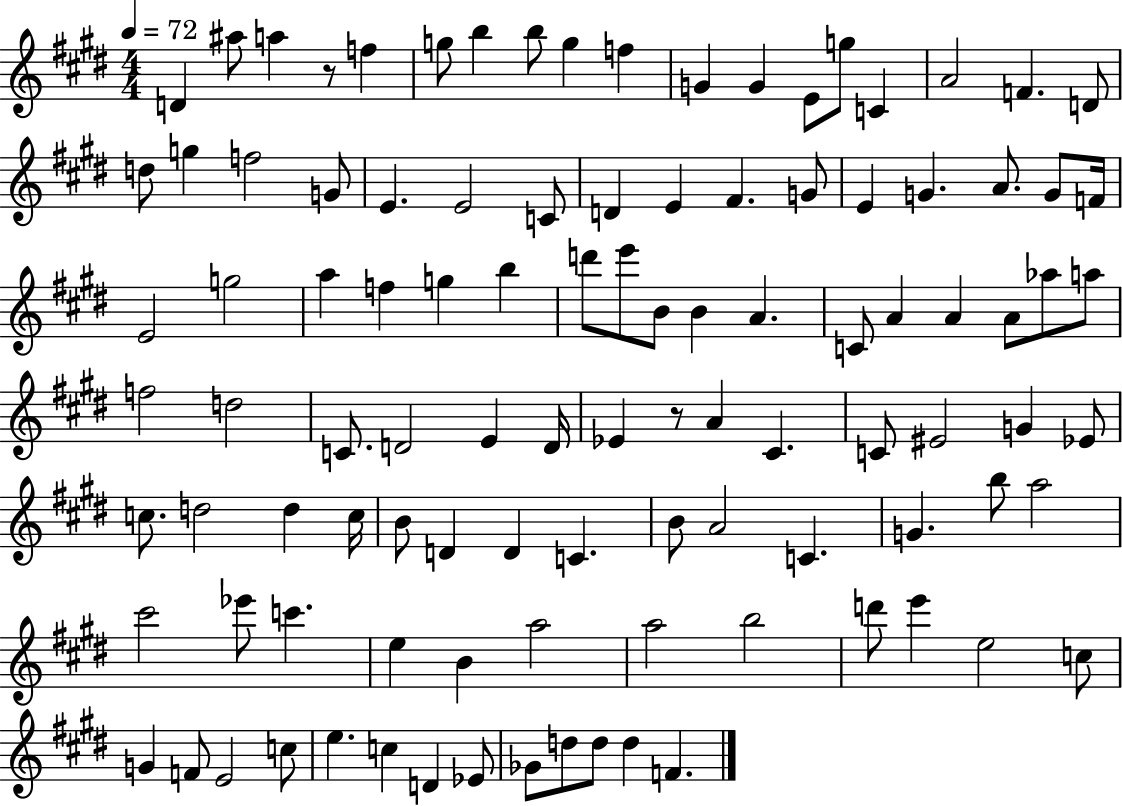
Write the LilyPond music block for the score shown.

{
  \clef treble
  \numericTimeSignature
  \time 4/4
  \key e \major
  \tempo 4 = 72
  d'4 ais''8 a''4 r8 f''4 | g''8 b''4 b''8 g''4 f''4 | g'4 g'4 e'8 g''8 c'4 | a'2 f'4. d'8 | \break d''8 g''4 f''2 g'8 | e'4. e'2 c'8 | d'4 e'4 fis'4. g'8 | e'4 g'4. a'8. g'8 f'16 | \break e'2 g''2 | a''4 f''4 g''4 b''4 | d'''8 e'''8 b'8 b'4 a'4. | c'8 a'4 a'4 a'8 aes''8 a''8 | \break f''2 d''2 | c'8. d'2 e'4 d'16 | ees'4 r8 a'4 cis'4. | c'8 eis'2 g'4 ees'8 | \break c''8. d''2 d''4 c''16 | b'8 d'4 d'4 c'4. | b'8 a'2 c'4. | g'4. b''8 a''2 | \break cis'''2 ees'''8 c'''4. | e''4 b'4 a''2 | a''2 b''2 | d'''8 e'''4 e''2 c''8 | \break g'4 f'8 e'2 c''8 | e''4. c''4 d'4 ees'8 | ges'8 d''8 d''8 d''4 f'4. | \bar "|."
}